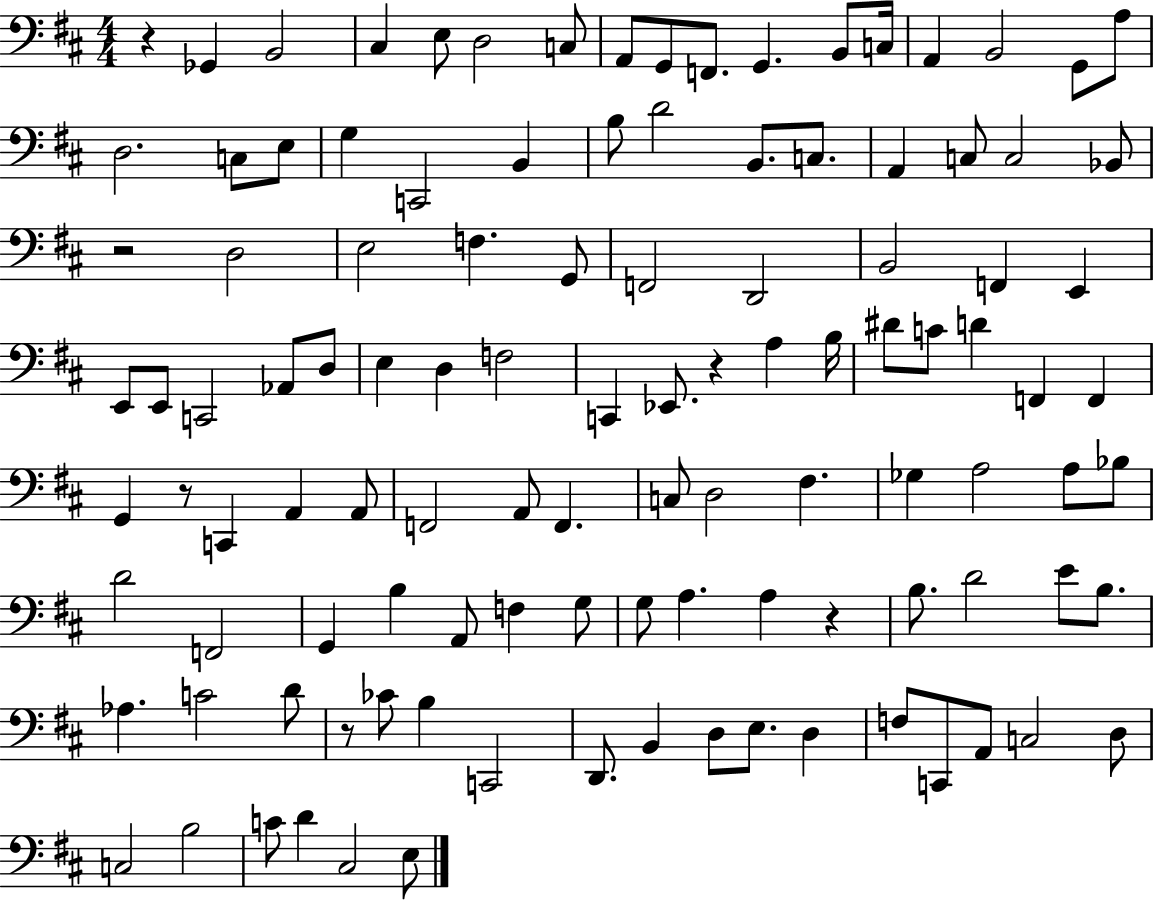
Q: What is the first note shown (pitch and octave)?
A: Gb2